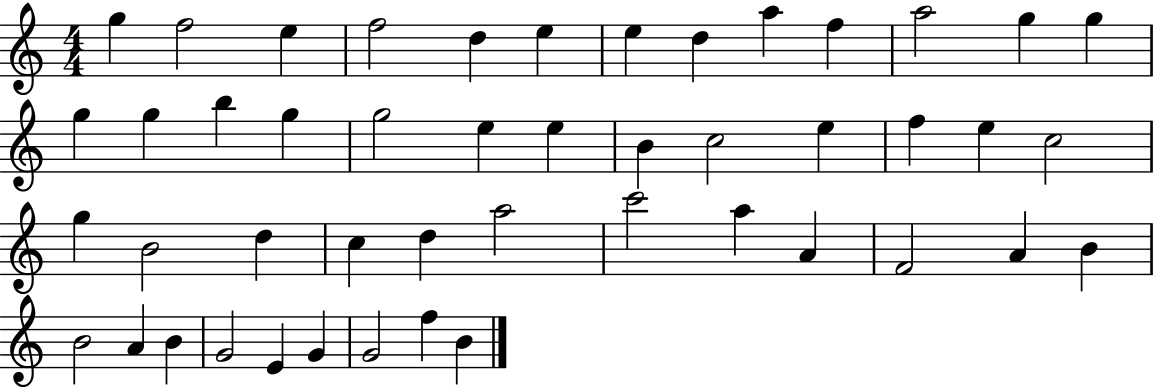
{
  \clef treble
  \numericTimeSignature
  \time 4/4
  \key c \major
  g''4 f''2 e''4 | f''2 d''4 e''4 | e''4 d''4 a''4 f''4 | a''2 g''4 g''4 | \break g''4 g''4 b''4 g''4 | g''2 e''4 e''4 | b'4 c''2 e''4 | f''4 e''4 c''2 | \break g''4 b'2 d''4 | c''4 d''4 a''2 | c'''2 a''4 a'4 | f'2 a'4 b'4 | \break b'2 a'4 b'4 | g'2 e'4 g'4 | g'2 f''4 b'4 | \bar "|."
}